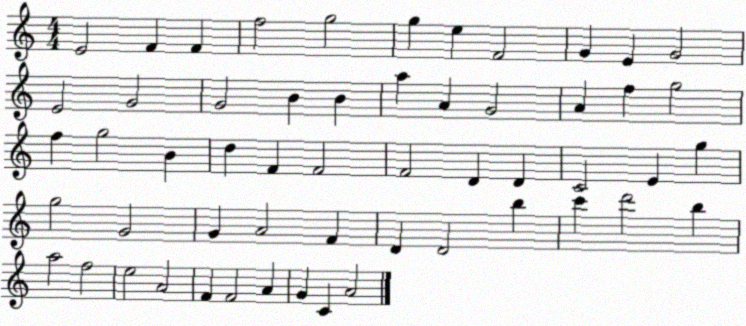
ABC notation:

X:1
T:
M:4/4
L:1/8
K:C
E4 F2 F2 | f4 g4 | g2 e2 F4 | G2 E2 G4 |
E4 G4 | G4 B2 B2 | a2 A2 G4 | A2 f2 g4 |
f2 g4 B2 | d2 F2 F4 | F4 D2 D2 | C4 E2 g2 |
g4 G4 | G2 A4 F2 | D2 D4 b2 | c'2 d'4 b2 |
a4 f4 | e4 A4 | F2 F4 A2 | G2 C2 A4 |]